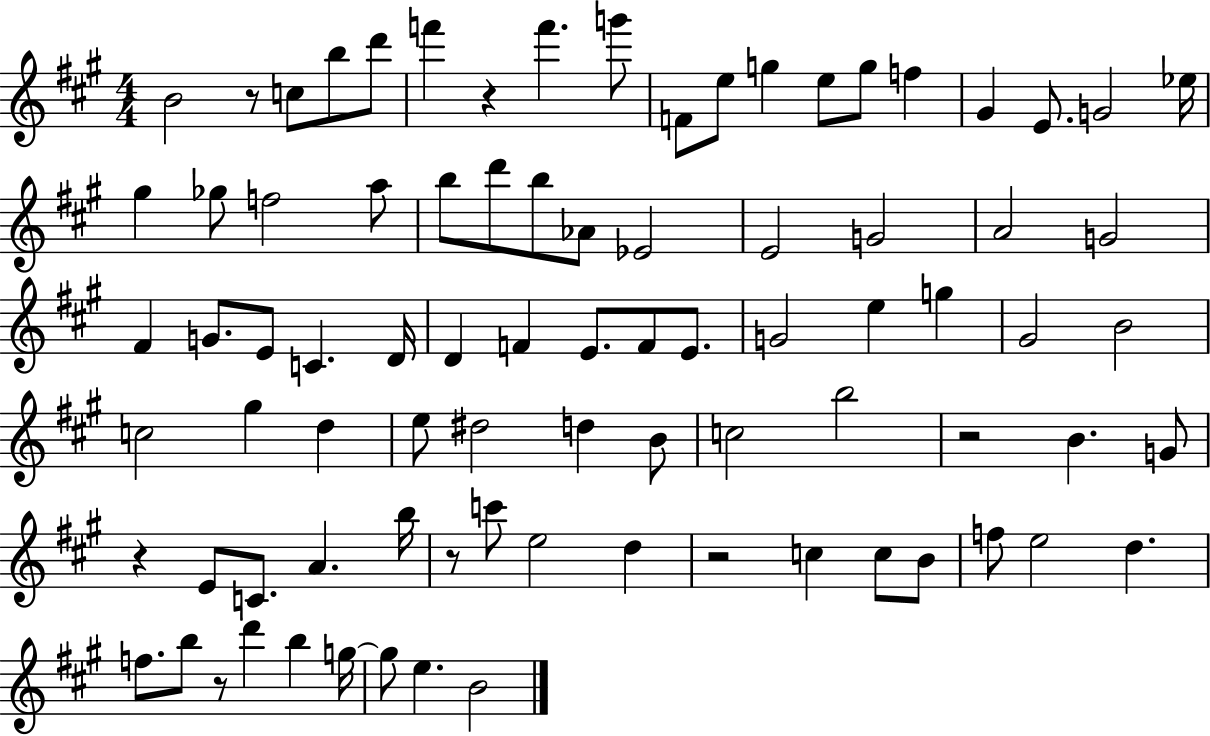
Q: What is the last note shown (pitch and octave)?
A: B4